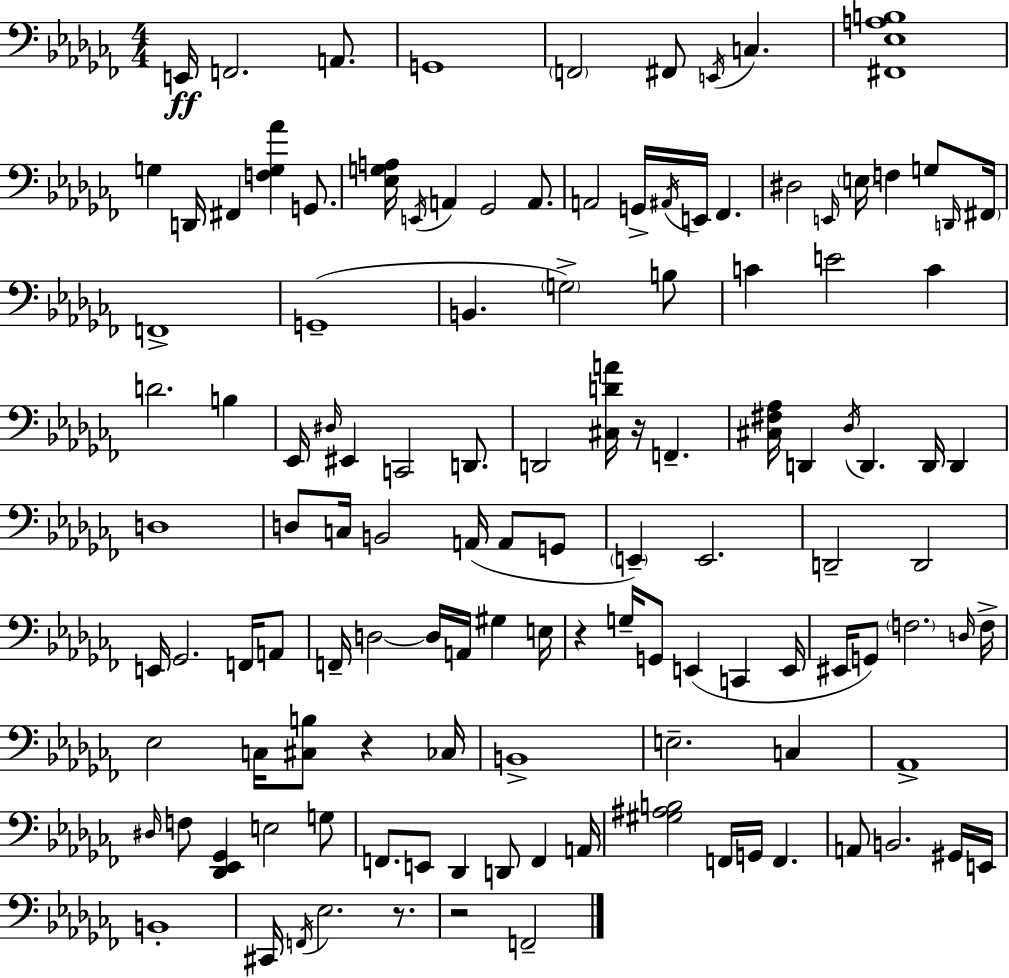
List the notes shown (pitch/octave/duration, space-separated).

E2/s F2/h. A2/e. G2/w F2/h F#2/e {E2/s} C3/q. [F#2,Eb3,A3,B3]/w G3/q D2/s F#2/q [F3,G3,Ab4]/q G2/e. [Eb3,G3,A3]/s {E2/s} A2/q Gb2/h A2/e. A2/h G2/s {A#2/s} E2/s Fb2/q. D#3/h {E2/s} E3/s F3/q G3/e {D2/s} F#2/s F2/w G2/w B2/q. G3/h B3/e C4/q E4/h C4/q D4/h. B3/q Eb2/s {D#3/s} E#2/q C2/h D2/e. D2/h [C#3,D4,A4]/s R/s F2/q. [C#3,F#3,Ab3]/s D2/q {Db3/s} D2/q. D2/s D2/q D3/w D3/e C3/s B2/h A2/s A2/e G2/e E2/q E2/h. D2/h D2/h E2/s Gb2/h. F2/s A2/e F2/s D3/h D3/s A2/s G#3/q E3/s R/q G3/s G2/e E2/q C2/q E2/s E#2/s G2/e F3/h. {D3/s} F3/s Eb3/h C3/s [C#3,B3]/e R/q Cb3/s B2/w E3/h. C3/q Ab2/w {D#3/s} F3/e [Db2,Eb2,Gb2]/q E3/h G3/e F2/e. E2/e Db2/q D2/e F2/q A2/s [G#3,A#3,B3]/h F2/s G2/s F2/q. A2/e B2/h. G#2/s E2/s B2/w C#2/s {F2/s} Eb3/h. R/e. R/h F2/h